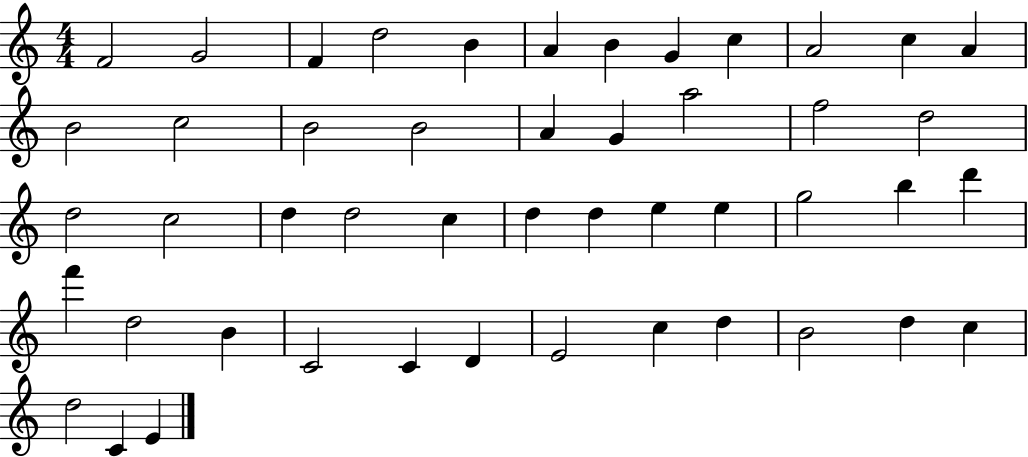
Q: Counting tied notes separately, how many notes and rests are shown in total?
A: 48